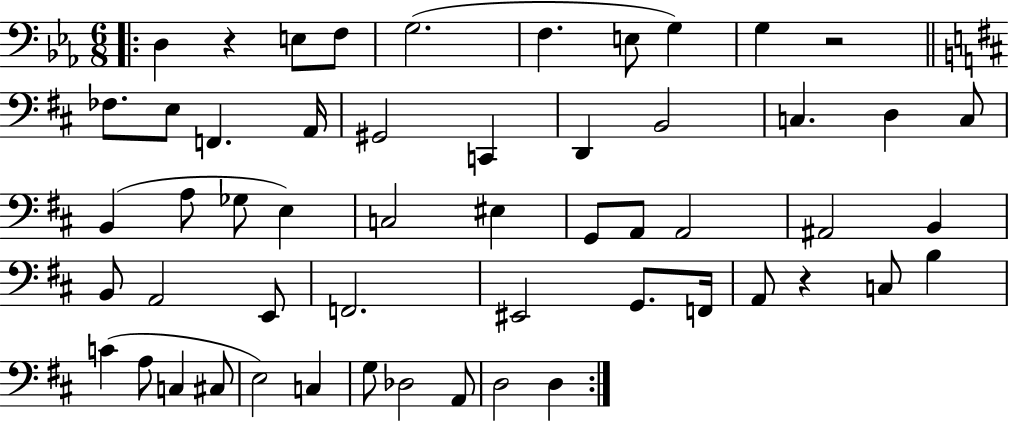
{
  \clef bass
  \numericTimeSignature
  \time 6/8
  \key ees \major
  \repeat volta 2 { \bar ".|:" d4 r4 e8 f8 | g2.( | f4. e8 g4) | g4 r2 | \break \bar "||" \break \key d \major fes8. e8 f,4. a,16 | gis,2 c,4 | d,4 b,2 | c4. d4 c8 | \break b,4( a8 ges8 e4) | c2 eis4 | g,8 a,8 a,2 | ais,2 b,4 | \break b,8 a,2 e,8 | f,2. | eis,2 g,8. f,16 | a,8 r4 c8 b4 | \break c'4( a8 c4 cis8 | e2) c4 | g8 des2 a,8 | d2 d4 | \break }
}